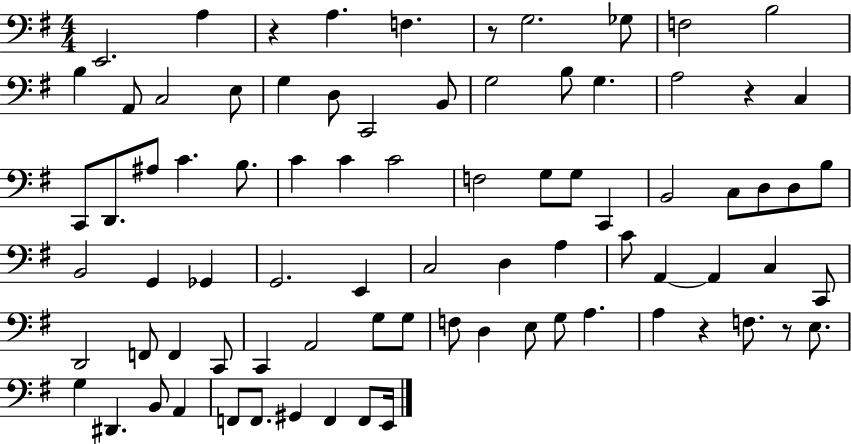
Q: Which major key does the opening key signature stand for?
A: G major